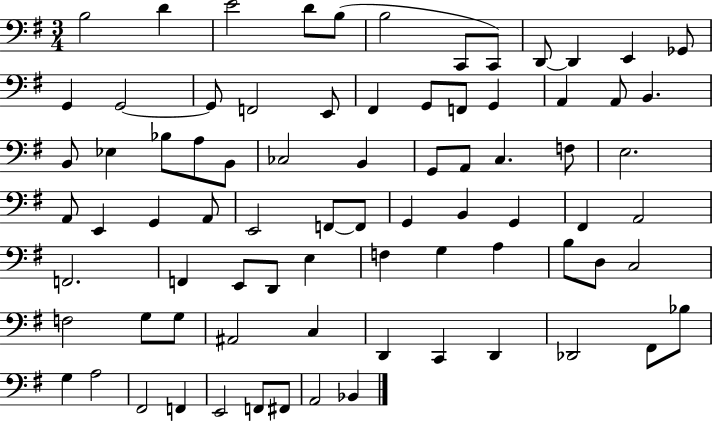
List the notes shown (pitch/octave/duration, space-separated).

B3/h D4/q E4/h D4/e B3/e B3/h C2/e C2/e D2/e D2/q E2/q Gb2/e G2/q G2/h G2/e F2/h E2/e F#2/q G2/e F2/e G2/q A2/q A2/e B2/q. B2/e Eb3/q Bb3/e A3/e B2/e Cb3/h B2/q G2/e A2/e C3/q. F3/e E3/h. A2/e E2/q G2/q A2/e E2/h F2/e F2/e G2/q B2/q G2/q F#2/q A2/h F2/h. F2/q E2/e D2/e E3/q F3/q G3/q A3/q B3/e D3/e C3/h F3/h G3/e G3/e A#2/h C3/q D2/q C2/q D2/q Db2/h F#2/e Bb3/e G3/q A3/h F#2/h F2/q E2/h F2/e F#2/e A2/h Bb2/q